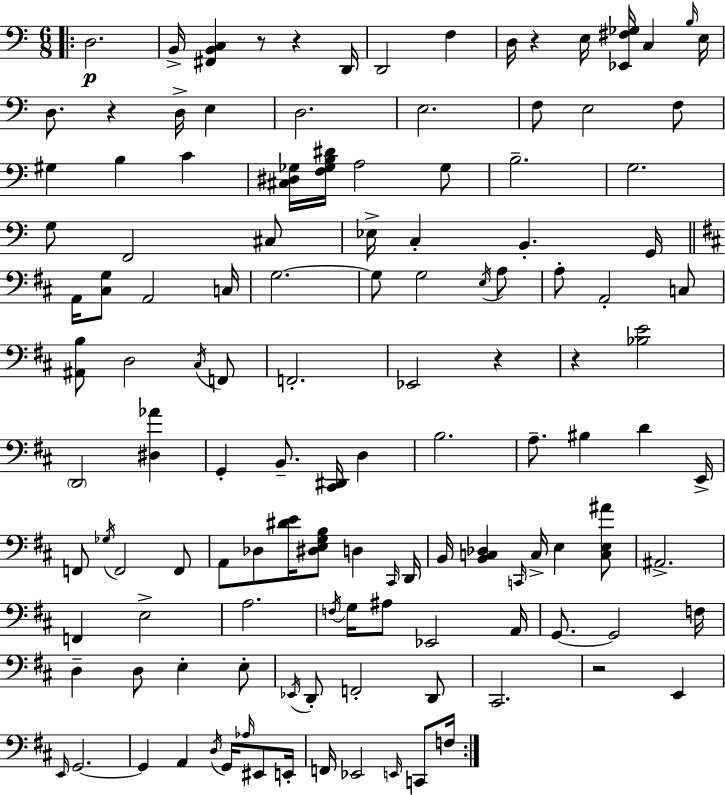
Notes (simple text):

D3/h. B2/s [F#2,B2,C3]/q R/e R/q D2/s D2/h F3/q D3/s R/q E3/s [Eb2,F#3,Gb3]/s C3/q {B3/s} E3/s D3/e. R/q D3/s E3/q D3/h. E3/h. F3/e E3/h F3/e G#3/q B3/q C4/q [C#3,D#3,Gb3]/s [F3,Gb3,B3,D#4]/s A3/h Gb3/e B3/h. G3/h. G3/e F2/h C#3/e Eb3/s C3/q B2/q. G2/s A2/s [C#3,G3]/e A2/h C3/s G3/h. G3/e G3/h {E3/s} A3/e A3/e A2/h C3/e [A#2,B3]/e D3/h {C#3/s} F2/e F2/h. Eb2/h R/q R/q [Bb3,E4]/h D2/h [D#3,Ab4]/q G2/q B2/e. [C#2,D#2]/s D3/q B3/h. A3/e. B#3/q D4/q E2/s F2/e {Gb3/s} F2/h F2/e A2/e Db3/e [D#4,E4]/s [D#3,E3,G3,B3]/e D3/q {C#2/s} D2/s B2/s [B2,C3,Db3]/q {C2/s} C3/s E3/q [C3,E3,A#4]/e A#2/h. F2/q E3/h A3/h. {F3/s} G3/s A#3/e Eb2/h A2/s G2/e. G2/h F3/s D3/q D3/e E3/q E3/e {Eb2/s} D2/e F2/h D2/e C#2/h. R/h E2/q {E2/s} G2/h. G2/q A2/q {D3/s} G2/s {Ab3/s} E#2/e E2/s F2/s Eb2/h {E2/s} C2/e F3/s